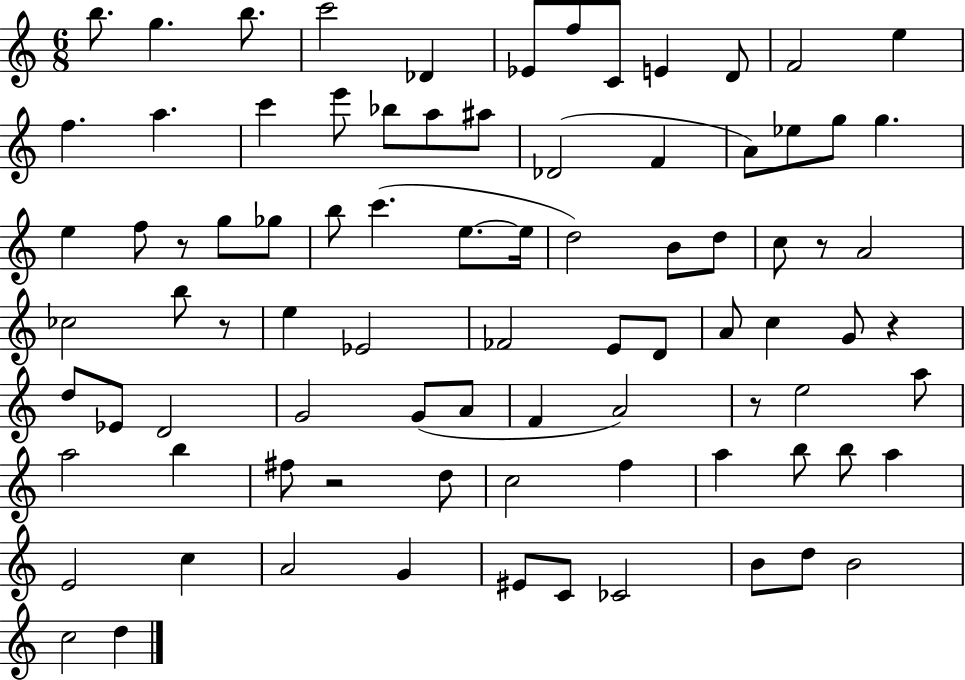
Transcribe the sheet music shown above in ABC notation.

X:1
T:
M:6/8
L:1/8
K:C
b3/2 g3 b3/2 | c'4 _D2 | _E f C =E2 D | F4 e2 |
f3 a3 | c'2 e' _b a ^a | (_D4 F2 | A) _e g g3 |
e2 f z g _g | b (c'3 e3/2- e/2 | d4) B d | c z A4 |
_c4 b z | e2 _E4 | _F4 E D | A c2 G z2 |
d _E D4 | G4 (G A | F2 A4) | z e4 a |
a4 b2 | ^f z4 d | c4 f2 | a2 b b a2 |
E4 c2 | A4 G2 | ^E C _C4 | B d B4 |
c4 d2 |]